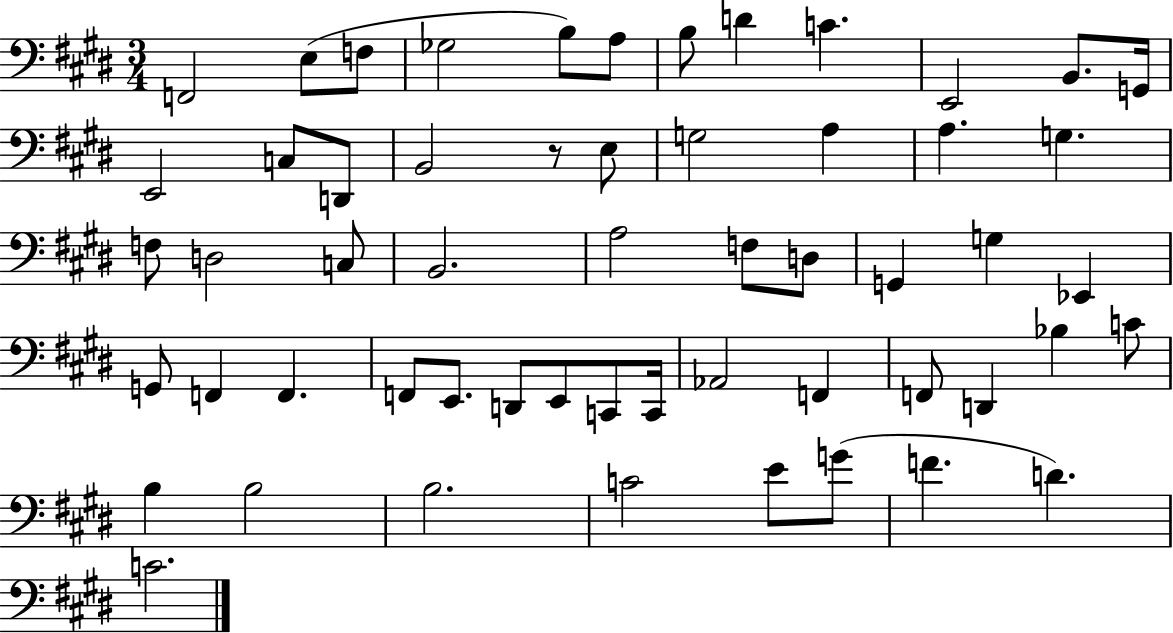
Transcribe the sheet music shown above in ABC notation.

X:1
T:
M:3/4
L:1/8
K:E clef=bass
=F,,4 (E, =F, | _G,4 B,) A, | B, =D2 =C3 | E,,4 B,,3/2 =G,,/2 |
E,,4 =C, =D,, | B,,4 z E, | =G,4 A,2 | A,3 =G,3 |
=F, =D,4 =C, | B,,6 | A,4 =F, =D, | =G,,2 =G,2 _E,,2 |
=G,, =F,,2 =F,,3 | =F,, E,,3/2 =D,, E,, =C,, =C,,/2 | _A,,4 =F,,2 | =F,, =D,,2 _B,2 =C |
B,2 B,4 | B,6 | =C4 E (=G | =F3 =D3) |
=C6 |]